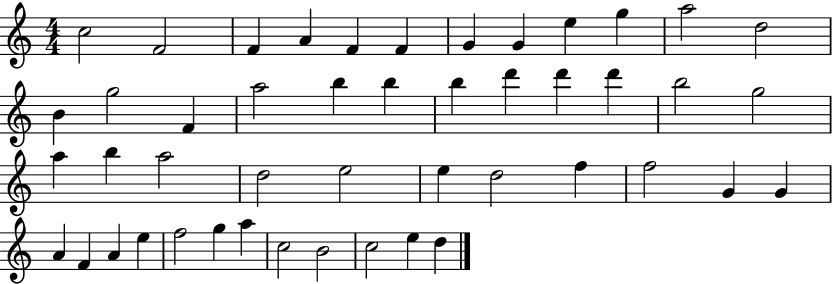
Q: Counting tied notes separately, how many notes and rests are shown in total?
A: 47